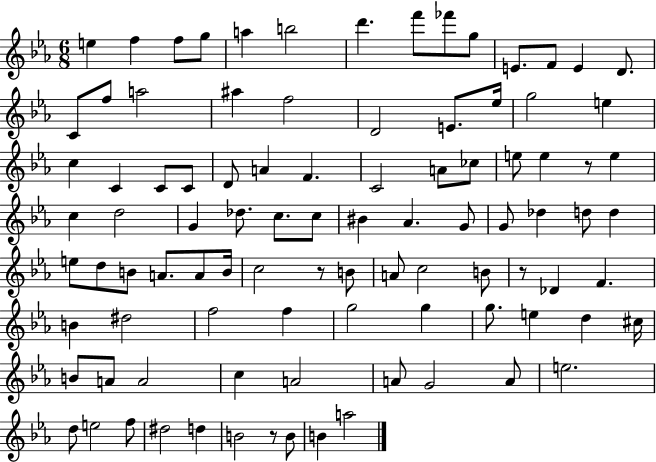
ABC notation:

X:1
T:
M:6/8
L:1/8
K:Eb
=e2 f2 f g | =a2 =b4 | d'3 f' _f' g | =E3/2 F =E2 D3/2 |
C f =a4 | ^a2 f4 | D4 =E3/2 _e/2 | g4 =e2 |
c2 C2 C C | D =A2 F3 | C4 =A _c | =e =e2 z =e2 |
c2 d4 | G2 _d3/2 c3/2 c | ^B2 A3 G | G _d2 =d =d2 |
=e d =B =A3/2 =A =B/2 | c4 z =B | =A c4 =B | z _D2 F3 |
=B2 ^d4 | f4 f2 | g4 g2 | g3/2 =e2 d2 ^c/2 |
=B =A =A4 | c2 =A4 | =A G4 =A | =e6 |
d =e4 f | ^d4 =d2 | =B4 z =B | =B2 =a4 |]